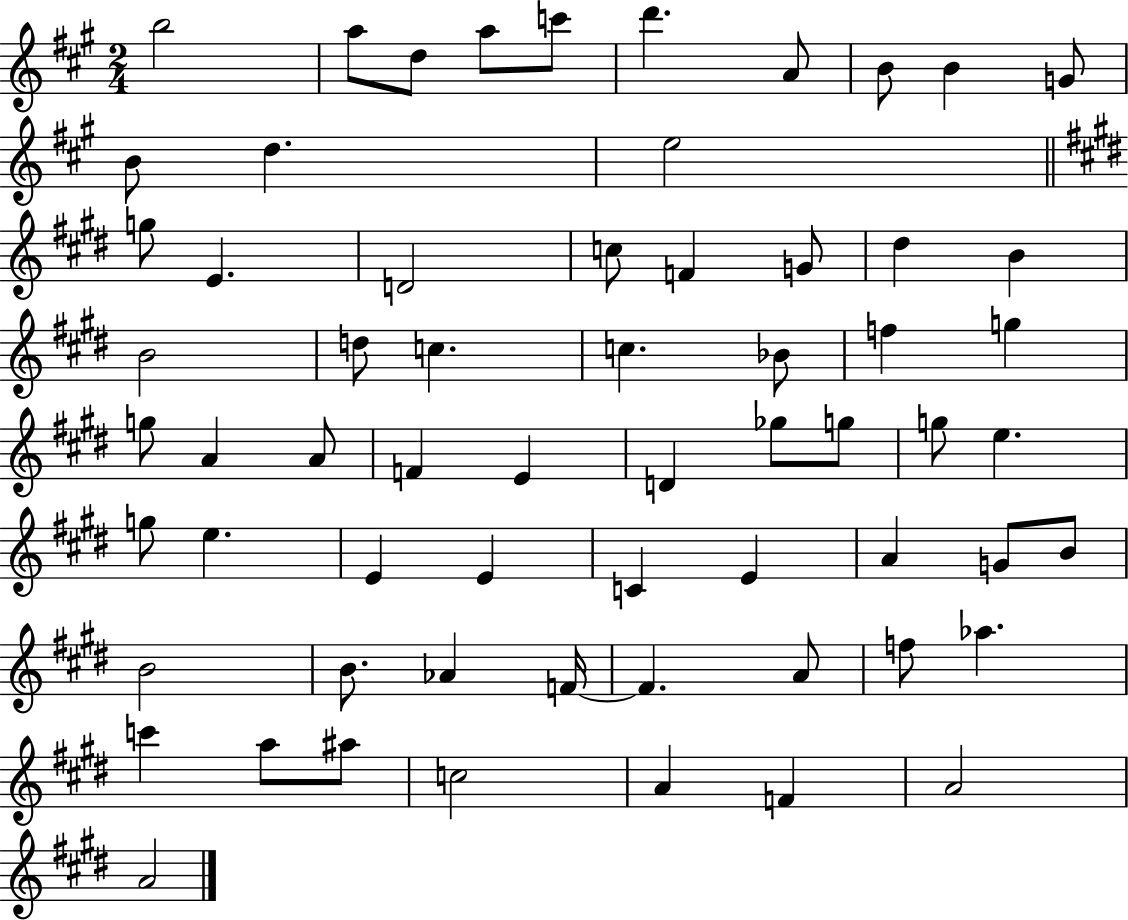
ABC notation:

X:1
T:
M:2/4
L:1/8
K:A
b4 | a d a =c' | d'3 A | B B2 =G |
B d3 | e4 ||
K:E
=g E3 | =D4 | =c =F2 =G | d2 B2 |
B4 | =d =c3 | =c3 _B | =f2 =g2 |
=g A2 A | =F2 E2 | =D2 _g =g | =g e3 |
=g e3 | E2 E2 | =C2 E2 | A2 =G B |
B4 | B3/2 _A2 =F/2- | =F3 A | =f _a3 |
=c'2 a ^a | =c4 | A2 =F2 | A4 |
A4 |]